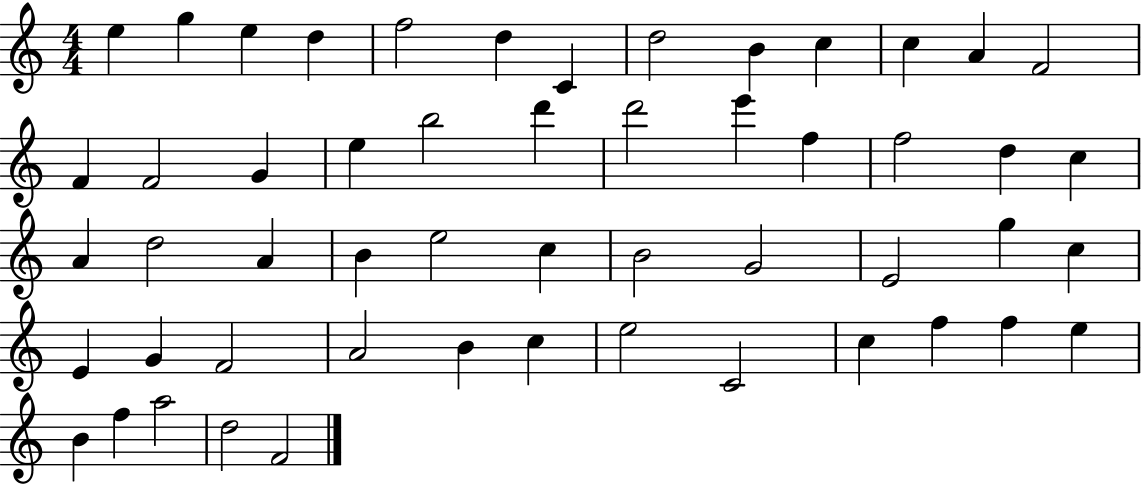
E5/q G5/q E5/q D5/q F5/h D5/q C4/q D5/h B4/q C5/q C5/q A4/q F4/h F4/q F4/h G4/q E5/q B5/h D6/q D6/h E6/q F5/q F5/h D5/q C5/q A4/q D5/h A4/q B4/q E5/h C5/q B4/h G4/h E4/h G5/q C5/q E4/q G4/q F4/h A4/h B4/q C5/q E5/h C4/h C5/q F5/q F5/q E5/q B4/q F5/q A5/h D5/h F4/h